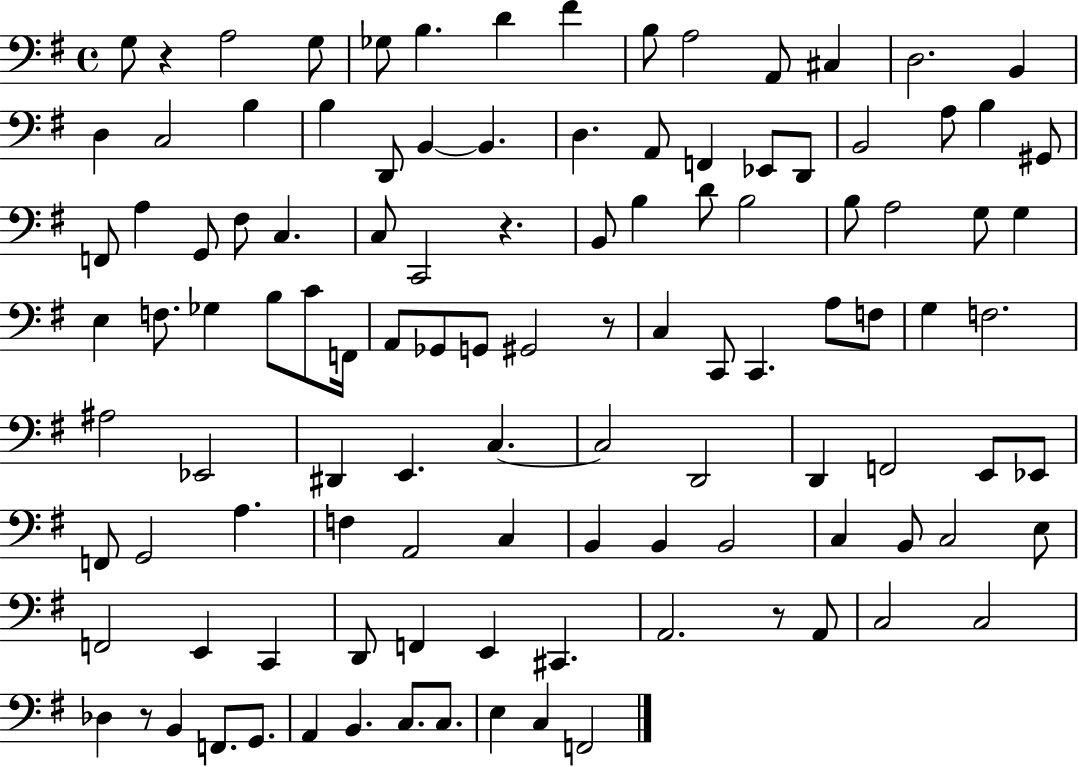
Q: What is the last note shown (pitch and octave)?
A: F2